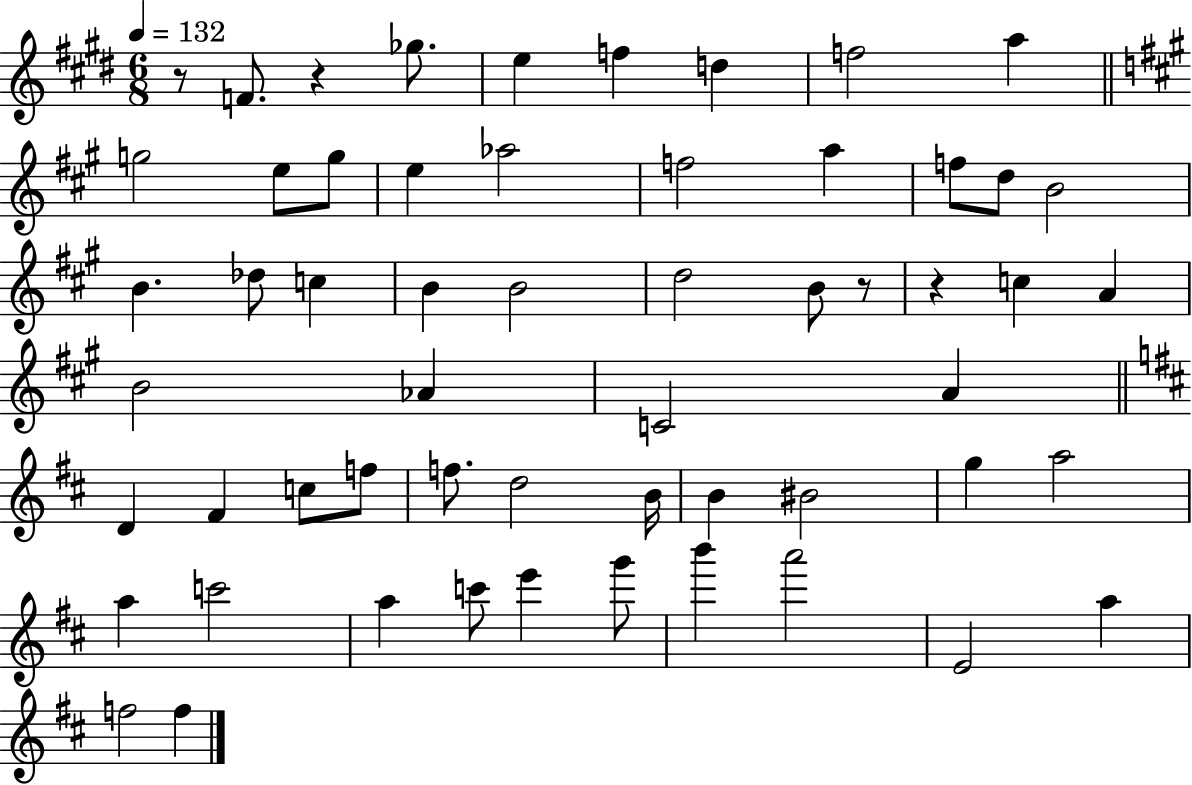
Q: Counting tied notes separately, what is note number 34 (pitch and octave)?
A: F5